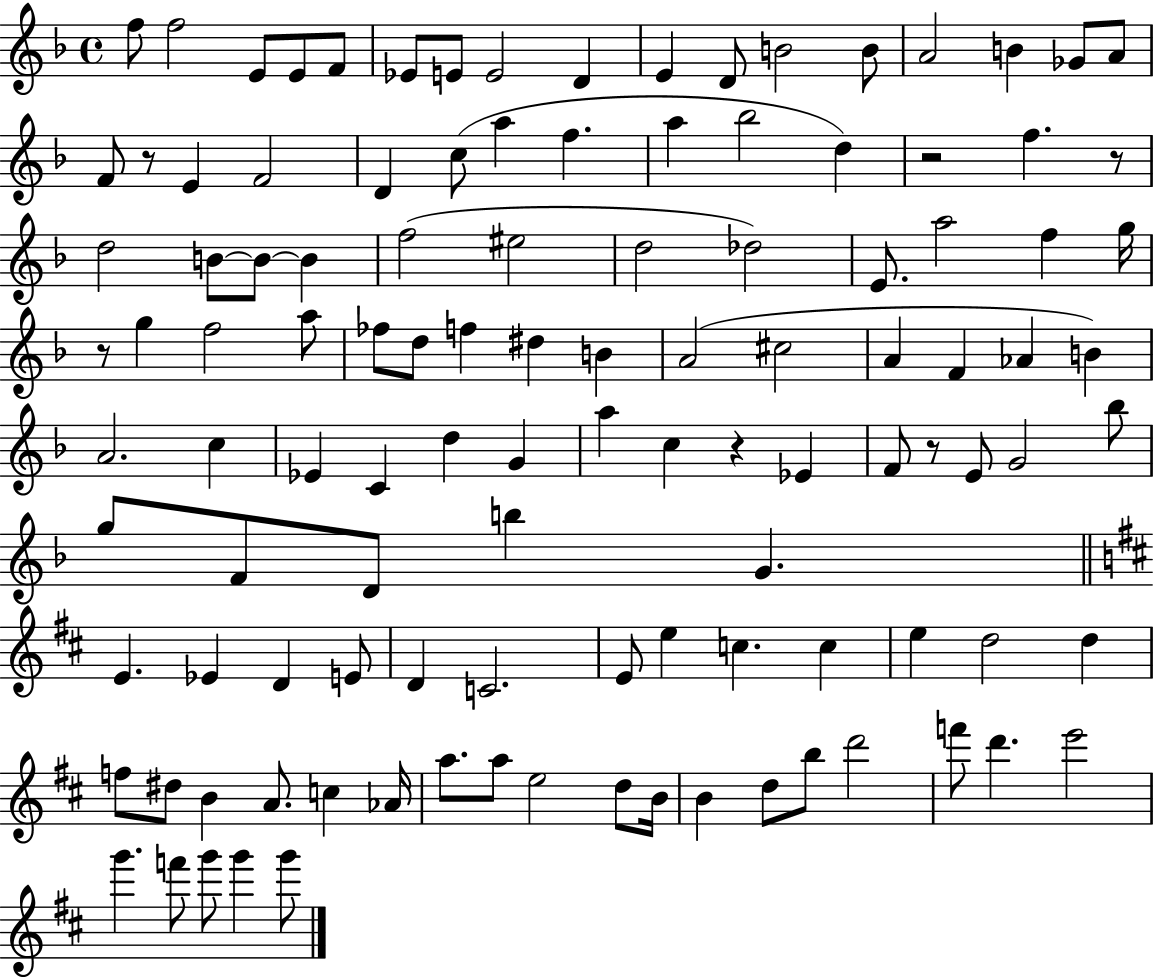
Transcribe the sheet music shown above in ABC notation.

X:1
T:
M:C
L:1/8
K:F
f f4 E E F | _E =E =E4 D2 | E2 D =B4 =B | A4 =B2 _G A |
F z E2 F4 | D2 (c a2 f3 | a2 b4 d2) | z4 f3 z |
d4 =B- =B- =B2 | (f4 ^e4 | d4 _d4) | E3/2 a4 f2 g/2 |
z g2 f4 a | _f d =f2 ^d2 =B2 | (A4 ^c4 | A2 F2 _A2 =B2) |
A6 c2 | _E2 C2 d2 G2 | a2 c2 z2 _E2 | F z E G4 b |
g F D =b2 G3 ||
K:D
E3 _E2 D2 =E | D2 =C6 | E e2 =c3 =c2 | e2 d4 d2 |
=f ^d B2 A3/2 =c2 _A/2 | a3/2 a e4 d B/2 | B2 d b d'4 | =f' d'3 e'4 |
g'3 =f' g' g'2 g' |]